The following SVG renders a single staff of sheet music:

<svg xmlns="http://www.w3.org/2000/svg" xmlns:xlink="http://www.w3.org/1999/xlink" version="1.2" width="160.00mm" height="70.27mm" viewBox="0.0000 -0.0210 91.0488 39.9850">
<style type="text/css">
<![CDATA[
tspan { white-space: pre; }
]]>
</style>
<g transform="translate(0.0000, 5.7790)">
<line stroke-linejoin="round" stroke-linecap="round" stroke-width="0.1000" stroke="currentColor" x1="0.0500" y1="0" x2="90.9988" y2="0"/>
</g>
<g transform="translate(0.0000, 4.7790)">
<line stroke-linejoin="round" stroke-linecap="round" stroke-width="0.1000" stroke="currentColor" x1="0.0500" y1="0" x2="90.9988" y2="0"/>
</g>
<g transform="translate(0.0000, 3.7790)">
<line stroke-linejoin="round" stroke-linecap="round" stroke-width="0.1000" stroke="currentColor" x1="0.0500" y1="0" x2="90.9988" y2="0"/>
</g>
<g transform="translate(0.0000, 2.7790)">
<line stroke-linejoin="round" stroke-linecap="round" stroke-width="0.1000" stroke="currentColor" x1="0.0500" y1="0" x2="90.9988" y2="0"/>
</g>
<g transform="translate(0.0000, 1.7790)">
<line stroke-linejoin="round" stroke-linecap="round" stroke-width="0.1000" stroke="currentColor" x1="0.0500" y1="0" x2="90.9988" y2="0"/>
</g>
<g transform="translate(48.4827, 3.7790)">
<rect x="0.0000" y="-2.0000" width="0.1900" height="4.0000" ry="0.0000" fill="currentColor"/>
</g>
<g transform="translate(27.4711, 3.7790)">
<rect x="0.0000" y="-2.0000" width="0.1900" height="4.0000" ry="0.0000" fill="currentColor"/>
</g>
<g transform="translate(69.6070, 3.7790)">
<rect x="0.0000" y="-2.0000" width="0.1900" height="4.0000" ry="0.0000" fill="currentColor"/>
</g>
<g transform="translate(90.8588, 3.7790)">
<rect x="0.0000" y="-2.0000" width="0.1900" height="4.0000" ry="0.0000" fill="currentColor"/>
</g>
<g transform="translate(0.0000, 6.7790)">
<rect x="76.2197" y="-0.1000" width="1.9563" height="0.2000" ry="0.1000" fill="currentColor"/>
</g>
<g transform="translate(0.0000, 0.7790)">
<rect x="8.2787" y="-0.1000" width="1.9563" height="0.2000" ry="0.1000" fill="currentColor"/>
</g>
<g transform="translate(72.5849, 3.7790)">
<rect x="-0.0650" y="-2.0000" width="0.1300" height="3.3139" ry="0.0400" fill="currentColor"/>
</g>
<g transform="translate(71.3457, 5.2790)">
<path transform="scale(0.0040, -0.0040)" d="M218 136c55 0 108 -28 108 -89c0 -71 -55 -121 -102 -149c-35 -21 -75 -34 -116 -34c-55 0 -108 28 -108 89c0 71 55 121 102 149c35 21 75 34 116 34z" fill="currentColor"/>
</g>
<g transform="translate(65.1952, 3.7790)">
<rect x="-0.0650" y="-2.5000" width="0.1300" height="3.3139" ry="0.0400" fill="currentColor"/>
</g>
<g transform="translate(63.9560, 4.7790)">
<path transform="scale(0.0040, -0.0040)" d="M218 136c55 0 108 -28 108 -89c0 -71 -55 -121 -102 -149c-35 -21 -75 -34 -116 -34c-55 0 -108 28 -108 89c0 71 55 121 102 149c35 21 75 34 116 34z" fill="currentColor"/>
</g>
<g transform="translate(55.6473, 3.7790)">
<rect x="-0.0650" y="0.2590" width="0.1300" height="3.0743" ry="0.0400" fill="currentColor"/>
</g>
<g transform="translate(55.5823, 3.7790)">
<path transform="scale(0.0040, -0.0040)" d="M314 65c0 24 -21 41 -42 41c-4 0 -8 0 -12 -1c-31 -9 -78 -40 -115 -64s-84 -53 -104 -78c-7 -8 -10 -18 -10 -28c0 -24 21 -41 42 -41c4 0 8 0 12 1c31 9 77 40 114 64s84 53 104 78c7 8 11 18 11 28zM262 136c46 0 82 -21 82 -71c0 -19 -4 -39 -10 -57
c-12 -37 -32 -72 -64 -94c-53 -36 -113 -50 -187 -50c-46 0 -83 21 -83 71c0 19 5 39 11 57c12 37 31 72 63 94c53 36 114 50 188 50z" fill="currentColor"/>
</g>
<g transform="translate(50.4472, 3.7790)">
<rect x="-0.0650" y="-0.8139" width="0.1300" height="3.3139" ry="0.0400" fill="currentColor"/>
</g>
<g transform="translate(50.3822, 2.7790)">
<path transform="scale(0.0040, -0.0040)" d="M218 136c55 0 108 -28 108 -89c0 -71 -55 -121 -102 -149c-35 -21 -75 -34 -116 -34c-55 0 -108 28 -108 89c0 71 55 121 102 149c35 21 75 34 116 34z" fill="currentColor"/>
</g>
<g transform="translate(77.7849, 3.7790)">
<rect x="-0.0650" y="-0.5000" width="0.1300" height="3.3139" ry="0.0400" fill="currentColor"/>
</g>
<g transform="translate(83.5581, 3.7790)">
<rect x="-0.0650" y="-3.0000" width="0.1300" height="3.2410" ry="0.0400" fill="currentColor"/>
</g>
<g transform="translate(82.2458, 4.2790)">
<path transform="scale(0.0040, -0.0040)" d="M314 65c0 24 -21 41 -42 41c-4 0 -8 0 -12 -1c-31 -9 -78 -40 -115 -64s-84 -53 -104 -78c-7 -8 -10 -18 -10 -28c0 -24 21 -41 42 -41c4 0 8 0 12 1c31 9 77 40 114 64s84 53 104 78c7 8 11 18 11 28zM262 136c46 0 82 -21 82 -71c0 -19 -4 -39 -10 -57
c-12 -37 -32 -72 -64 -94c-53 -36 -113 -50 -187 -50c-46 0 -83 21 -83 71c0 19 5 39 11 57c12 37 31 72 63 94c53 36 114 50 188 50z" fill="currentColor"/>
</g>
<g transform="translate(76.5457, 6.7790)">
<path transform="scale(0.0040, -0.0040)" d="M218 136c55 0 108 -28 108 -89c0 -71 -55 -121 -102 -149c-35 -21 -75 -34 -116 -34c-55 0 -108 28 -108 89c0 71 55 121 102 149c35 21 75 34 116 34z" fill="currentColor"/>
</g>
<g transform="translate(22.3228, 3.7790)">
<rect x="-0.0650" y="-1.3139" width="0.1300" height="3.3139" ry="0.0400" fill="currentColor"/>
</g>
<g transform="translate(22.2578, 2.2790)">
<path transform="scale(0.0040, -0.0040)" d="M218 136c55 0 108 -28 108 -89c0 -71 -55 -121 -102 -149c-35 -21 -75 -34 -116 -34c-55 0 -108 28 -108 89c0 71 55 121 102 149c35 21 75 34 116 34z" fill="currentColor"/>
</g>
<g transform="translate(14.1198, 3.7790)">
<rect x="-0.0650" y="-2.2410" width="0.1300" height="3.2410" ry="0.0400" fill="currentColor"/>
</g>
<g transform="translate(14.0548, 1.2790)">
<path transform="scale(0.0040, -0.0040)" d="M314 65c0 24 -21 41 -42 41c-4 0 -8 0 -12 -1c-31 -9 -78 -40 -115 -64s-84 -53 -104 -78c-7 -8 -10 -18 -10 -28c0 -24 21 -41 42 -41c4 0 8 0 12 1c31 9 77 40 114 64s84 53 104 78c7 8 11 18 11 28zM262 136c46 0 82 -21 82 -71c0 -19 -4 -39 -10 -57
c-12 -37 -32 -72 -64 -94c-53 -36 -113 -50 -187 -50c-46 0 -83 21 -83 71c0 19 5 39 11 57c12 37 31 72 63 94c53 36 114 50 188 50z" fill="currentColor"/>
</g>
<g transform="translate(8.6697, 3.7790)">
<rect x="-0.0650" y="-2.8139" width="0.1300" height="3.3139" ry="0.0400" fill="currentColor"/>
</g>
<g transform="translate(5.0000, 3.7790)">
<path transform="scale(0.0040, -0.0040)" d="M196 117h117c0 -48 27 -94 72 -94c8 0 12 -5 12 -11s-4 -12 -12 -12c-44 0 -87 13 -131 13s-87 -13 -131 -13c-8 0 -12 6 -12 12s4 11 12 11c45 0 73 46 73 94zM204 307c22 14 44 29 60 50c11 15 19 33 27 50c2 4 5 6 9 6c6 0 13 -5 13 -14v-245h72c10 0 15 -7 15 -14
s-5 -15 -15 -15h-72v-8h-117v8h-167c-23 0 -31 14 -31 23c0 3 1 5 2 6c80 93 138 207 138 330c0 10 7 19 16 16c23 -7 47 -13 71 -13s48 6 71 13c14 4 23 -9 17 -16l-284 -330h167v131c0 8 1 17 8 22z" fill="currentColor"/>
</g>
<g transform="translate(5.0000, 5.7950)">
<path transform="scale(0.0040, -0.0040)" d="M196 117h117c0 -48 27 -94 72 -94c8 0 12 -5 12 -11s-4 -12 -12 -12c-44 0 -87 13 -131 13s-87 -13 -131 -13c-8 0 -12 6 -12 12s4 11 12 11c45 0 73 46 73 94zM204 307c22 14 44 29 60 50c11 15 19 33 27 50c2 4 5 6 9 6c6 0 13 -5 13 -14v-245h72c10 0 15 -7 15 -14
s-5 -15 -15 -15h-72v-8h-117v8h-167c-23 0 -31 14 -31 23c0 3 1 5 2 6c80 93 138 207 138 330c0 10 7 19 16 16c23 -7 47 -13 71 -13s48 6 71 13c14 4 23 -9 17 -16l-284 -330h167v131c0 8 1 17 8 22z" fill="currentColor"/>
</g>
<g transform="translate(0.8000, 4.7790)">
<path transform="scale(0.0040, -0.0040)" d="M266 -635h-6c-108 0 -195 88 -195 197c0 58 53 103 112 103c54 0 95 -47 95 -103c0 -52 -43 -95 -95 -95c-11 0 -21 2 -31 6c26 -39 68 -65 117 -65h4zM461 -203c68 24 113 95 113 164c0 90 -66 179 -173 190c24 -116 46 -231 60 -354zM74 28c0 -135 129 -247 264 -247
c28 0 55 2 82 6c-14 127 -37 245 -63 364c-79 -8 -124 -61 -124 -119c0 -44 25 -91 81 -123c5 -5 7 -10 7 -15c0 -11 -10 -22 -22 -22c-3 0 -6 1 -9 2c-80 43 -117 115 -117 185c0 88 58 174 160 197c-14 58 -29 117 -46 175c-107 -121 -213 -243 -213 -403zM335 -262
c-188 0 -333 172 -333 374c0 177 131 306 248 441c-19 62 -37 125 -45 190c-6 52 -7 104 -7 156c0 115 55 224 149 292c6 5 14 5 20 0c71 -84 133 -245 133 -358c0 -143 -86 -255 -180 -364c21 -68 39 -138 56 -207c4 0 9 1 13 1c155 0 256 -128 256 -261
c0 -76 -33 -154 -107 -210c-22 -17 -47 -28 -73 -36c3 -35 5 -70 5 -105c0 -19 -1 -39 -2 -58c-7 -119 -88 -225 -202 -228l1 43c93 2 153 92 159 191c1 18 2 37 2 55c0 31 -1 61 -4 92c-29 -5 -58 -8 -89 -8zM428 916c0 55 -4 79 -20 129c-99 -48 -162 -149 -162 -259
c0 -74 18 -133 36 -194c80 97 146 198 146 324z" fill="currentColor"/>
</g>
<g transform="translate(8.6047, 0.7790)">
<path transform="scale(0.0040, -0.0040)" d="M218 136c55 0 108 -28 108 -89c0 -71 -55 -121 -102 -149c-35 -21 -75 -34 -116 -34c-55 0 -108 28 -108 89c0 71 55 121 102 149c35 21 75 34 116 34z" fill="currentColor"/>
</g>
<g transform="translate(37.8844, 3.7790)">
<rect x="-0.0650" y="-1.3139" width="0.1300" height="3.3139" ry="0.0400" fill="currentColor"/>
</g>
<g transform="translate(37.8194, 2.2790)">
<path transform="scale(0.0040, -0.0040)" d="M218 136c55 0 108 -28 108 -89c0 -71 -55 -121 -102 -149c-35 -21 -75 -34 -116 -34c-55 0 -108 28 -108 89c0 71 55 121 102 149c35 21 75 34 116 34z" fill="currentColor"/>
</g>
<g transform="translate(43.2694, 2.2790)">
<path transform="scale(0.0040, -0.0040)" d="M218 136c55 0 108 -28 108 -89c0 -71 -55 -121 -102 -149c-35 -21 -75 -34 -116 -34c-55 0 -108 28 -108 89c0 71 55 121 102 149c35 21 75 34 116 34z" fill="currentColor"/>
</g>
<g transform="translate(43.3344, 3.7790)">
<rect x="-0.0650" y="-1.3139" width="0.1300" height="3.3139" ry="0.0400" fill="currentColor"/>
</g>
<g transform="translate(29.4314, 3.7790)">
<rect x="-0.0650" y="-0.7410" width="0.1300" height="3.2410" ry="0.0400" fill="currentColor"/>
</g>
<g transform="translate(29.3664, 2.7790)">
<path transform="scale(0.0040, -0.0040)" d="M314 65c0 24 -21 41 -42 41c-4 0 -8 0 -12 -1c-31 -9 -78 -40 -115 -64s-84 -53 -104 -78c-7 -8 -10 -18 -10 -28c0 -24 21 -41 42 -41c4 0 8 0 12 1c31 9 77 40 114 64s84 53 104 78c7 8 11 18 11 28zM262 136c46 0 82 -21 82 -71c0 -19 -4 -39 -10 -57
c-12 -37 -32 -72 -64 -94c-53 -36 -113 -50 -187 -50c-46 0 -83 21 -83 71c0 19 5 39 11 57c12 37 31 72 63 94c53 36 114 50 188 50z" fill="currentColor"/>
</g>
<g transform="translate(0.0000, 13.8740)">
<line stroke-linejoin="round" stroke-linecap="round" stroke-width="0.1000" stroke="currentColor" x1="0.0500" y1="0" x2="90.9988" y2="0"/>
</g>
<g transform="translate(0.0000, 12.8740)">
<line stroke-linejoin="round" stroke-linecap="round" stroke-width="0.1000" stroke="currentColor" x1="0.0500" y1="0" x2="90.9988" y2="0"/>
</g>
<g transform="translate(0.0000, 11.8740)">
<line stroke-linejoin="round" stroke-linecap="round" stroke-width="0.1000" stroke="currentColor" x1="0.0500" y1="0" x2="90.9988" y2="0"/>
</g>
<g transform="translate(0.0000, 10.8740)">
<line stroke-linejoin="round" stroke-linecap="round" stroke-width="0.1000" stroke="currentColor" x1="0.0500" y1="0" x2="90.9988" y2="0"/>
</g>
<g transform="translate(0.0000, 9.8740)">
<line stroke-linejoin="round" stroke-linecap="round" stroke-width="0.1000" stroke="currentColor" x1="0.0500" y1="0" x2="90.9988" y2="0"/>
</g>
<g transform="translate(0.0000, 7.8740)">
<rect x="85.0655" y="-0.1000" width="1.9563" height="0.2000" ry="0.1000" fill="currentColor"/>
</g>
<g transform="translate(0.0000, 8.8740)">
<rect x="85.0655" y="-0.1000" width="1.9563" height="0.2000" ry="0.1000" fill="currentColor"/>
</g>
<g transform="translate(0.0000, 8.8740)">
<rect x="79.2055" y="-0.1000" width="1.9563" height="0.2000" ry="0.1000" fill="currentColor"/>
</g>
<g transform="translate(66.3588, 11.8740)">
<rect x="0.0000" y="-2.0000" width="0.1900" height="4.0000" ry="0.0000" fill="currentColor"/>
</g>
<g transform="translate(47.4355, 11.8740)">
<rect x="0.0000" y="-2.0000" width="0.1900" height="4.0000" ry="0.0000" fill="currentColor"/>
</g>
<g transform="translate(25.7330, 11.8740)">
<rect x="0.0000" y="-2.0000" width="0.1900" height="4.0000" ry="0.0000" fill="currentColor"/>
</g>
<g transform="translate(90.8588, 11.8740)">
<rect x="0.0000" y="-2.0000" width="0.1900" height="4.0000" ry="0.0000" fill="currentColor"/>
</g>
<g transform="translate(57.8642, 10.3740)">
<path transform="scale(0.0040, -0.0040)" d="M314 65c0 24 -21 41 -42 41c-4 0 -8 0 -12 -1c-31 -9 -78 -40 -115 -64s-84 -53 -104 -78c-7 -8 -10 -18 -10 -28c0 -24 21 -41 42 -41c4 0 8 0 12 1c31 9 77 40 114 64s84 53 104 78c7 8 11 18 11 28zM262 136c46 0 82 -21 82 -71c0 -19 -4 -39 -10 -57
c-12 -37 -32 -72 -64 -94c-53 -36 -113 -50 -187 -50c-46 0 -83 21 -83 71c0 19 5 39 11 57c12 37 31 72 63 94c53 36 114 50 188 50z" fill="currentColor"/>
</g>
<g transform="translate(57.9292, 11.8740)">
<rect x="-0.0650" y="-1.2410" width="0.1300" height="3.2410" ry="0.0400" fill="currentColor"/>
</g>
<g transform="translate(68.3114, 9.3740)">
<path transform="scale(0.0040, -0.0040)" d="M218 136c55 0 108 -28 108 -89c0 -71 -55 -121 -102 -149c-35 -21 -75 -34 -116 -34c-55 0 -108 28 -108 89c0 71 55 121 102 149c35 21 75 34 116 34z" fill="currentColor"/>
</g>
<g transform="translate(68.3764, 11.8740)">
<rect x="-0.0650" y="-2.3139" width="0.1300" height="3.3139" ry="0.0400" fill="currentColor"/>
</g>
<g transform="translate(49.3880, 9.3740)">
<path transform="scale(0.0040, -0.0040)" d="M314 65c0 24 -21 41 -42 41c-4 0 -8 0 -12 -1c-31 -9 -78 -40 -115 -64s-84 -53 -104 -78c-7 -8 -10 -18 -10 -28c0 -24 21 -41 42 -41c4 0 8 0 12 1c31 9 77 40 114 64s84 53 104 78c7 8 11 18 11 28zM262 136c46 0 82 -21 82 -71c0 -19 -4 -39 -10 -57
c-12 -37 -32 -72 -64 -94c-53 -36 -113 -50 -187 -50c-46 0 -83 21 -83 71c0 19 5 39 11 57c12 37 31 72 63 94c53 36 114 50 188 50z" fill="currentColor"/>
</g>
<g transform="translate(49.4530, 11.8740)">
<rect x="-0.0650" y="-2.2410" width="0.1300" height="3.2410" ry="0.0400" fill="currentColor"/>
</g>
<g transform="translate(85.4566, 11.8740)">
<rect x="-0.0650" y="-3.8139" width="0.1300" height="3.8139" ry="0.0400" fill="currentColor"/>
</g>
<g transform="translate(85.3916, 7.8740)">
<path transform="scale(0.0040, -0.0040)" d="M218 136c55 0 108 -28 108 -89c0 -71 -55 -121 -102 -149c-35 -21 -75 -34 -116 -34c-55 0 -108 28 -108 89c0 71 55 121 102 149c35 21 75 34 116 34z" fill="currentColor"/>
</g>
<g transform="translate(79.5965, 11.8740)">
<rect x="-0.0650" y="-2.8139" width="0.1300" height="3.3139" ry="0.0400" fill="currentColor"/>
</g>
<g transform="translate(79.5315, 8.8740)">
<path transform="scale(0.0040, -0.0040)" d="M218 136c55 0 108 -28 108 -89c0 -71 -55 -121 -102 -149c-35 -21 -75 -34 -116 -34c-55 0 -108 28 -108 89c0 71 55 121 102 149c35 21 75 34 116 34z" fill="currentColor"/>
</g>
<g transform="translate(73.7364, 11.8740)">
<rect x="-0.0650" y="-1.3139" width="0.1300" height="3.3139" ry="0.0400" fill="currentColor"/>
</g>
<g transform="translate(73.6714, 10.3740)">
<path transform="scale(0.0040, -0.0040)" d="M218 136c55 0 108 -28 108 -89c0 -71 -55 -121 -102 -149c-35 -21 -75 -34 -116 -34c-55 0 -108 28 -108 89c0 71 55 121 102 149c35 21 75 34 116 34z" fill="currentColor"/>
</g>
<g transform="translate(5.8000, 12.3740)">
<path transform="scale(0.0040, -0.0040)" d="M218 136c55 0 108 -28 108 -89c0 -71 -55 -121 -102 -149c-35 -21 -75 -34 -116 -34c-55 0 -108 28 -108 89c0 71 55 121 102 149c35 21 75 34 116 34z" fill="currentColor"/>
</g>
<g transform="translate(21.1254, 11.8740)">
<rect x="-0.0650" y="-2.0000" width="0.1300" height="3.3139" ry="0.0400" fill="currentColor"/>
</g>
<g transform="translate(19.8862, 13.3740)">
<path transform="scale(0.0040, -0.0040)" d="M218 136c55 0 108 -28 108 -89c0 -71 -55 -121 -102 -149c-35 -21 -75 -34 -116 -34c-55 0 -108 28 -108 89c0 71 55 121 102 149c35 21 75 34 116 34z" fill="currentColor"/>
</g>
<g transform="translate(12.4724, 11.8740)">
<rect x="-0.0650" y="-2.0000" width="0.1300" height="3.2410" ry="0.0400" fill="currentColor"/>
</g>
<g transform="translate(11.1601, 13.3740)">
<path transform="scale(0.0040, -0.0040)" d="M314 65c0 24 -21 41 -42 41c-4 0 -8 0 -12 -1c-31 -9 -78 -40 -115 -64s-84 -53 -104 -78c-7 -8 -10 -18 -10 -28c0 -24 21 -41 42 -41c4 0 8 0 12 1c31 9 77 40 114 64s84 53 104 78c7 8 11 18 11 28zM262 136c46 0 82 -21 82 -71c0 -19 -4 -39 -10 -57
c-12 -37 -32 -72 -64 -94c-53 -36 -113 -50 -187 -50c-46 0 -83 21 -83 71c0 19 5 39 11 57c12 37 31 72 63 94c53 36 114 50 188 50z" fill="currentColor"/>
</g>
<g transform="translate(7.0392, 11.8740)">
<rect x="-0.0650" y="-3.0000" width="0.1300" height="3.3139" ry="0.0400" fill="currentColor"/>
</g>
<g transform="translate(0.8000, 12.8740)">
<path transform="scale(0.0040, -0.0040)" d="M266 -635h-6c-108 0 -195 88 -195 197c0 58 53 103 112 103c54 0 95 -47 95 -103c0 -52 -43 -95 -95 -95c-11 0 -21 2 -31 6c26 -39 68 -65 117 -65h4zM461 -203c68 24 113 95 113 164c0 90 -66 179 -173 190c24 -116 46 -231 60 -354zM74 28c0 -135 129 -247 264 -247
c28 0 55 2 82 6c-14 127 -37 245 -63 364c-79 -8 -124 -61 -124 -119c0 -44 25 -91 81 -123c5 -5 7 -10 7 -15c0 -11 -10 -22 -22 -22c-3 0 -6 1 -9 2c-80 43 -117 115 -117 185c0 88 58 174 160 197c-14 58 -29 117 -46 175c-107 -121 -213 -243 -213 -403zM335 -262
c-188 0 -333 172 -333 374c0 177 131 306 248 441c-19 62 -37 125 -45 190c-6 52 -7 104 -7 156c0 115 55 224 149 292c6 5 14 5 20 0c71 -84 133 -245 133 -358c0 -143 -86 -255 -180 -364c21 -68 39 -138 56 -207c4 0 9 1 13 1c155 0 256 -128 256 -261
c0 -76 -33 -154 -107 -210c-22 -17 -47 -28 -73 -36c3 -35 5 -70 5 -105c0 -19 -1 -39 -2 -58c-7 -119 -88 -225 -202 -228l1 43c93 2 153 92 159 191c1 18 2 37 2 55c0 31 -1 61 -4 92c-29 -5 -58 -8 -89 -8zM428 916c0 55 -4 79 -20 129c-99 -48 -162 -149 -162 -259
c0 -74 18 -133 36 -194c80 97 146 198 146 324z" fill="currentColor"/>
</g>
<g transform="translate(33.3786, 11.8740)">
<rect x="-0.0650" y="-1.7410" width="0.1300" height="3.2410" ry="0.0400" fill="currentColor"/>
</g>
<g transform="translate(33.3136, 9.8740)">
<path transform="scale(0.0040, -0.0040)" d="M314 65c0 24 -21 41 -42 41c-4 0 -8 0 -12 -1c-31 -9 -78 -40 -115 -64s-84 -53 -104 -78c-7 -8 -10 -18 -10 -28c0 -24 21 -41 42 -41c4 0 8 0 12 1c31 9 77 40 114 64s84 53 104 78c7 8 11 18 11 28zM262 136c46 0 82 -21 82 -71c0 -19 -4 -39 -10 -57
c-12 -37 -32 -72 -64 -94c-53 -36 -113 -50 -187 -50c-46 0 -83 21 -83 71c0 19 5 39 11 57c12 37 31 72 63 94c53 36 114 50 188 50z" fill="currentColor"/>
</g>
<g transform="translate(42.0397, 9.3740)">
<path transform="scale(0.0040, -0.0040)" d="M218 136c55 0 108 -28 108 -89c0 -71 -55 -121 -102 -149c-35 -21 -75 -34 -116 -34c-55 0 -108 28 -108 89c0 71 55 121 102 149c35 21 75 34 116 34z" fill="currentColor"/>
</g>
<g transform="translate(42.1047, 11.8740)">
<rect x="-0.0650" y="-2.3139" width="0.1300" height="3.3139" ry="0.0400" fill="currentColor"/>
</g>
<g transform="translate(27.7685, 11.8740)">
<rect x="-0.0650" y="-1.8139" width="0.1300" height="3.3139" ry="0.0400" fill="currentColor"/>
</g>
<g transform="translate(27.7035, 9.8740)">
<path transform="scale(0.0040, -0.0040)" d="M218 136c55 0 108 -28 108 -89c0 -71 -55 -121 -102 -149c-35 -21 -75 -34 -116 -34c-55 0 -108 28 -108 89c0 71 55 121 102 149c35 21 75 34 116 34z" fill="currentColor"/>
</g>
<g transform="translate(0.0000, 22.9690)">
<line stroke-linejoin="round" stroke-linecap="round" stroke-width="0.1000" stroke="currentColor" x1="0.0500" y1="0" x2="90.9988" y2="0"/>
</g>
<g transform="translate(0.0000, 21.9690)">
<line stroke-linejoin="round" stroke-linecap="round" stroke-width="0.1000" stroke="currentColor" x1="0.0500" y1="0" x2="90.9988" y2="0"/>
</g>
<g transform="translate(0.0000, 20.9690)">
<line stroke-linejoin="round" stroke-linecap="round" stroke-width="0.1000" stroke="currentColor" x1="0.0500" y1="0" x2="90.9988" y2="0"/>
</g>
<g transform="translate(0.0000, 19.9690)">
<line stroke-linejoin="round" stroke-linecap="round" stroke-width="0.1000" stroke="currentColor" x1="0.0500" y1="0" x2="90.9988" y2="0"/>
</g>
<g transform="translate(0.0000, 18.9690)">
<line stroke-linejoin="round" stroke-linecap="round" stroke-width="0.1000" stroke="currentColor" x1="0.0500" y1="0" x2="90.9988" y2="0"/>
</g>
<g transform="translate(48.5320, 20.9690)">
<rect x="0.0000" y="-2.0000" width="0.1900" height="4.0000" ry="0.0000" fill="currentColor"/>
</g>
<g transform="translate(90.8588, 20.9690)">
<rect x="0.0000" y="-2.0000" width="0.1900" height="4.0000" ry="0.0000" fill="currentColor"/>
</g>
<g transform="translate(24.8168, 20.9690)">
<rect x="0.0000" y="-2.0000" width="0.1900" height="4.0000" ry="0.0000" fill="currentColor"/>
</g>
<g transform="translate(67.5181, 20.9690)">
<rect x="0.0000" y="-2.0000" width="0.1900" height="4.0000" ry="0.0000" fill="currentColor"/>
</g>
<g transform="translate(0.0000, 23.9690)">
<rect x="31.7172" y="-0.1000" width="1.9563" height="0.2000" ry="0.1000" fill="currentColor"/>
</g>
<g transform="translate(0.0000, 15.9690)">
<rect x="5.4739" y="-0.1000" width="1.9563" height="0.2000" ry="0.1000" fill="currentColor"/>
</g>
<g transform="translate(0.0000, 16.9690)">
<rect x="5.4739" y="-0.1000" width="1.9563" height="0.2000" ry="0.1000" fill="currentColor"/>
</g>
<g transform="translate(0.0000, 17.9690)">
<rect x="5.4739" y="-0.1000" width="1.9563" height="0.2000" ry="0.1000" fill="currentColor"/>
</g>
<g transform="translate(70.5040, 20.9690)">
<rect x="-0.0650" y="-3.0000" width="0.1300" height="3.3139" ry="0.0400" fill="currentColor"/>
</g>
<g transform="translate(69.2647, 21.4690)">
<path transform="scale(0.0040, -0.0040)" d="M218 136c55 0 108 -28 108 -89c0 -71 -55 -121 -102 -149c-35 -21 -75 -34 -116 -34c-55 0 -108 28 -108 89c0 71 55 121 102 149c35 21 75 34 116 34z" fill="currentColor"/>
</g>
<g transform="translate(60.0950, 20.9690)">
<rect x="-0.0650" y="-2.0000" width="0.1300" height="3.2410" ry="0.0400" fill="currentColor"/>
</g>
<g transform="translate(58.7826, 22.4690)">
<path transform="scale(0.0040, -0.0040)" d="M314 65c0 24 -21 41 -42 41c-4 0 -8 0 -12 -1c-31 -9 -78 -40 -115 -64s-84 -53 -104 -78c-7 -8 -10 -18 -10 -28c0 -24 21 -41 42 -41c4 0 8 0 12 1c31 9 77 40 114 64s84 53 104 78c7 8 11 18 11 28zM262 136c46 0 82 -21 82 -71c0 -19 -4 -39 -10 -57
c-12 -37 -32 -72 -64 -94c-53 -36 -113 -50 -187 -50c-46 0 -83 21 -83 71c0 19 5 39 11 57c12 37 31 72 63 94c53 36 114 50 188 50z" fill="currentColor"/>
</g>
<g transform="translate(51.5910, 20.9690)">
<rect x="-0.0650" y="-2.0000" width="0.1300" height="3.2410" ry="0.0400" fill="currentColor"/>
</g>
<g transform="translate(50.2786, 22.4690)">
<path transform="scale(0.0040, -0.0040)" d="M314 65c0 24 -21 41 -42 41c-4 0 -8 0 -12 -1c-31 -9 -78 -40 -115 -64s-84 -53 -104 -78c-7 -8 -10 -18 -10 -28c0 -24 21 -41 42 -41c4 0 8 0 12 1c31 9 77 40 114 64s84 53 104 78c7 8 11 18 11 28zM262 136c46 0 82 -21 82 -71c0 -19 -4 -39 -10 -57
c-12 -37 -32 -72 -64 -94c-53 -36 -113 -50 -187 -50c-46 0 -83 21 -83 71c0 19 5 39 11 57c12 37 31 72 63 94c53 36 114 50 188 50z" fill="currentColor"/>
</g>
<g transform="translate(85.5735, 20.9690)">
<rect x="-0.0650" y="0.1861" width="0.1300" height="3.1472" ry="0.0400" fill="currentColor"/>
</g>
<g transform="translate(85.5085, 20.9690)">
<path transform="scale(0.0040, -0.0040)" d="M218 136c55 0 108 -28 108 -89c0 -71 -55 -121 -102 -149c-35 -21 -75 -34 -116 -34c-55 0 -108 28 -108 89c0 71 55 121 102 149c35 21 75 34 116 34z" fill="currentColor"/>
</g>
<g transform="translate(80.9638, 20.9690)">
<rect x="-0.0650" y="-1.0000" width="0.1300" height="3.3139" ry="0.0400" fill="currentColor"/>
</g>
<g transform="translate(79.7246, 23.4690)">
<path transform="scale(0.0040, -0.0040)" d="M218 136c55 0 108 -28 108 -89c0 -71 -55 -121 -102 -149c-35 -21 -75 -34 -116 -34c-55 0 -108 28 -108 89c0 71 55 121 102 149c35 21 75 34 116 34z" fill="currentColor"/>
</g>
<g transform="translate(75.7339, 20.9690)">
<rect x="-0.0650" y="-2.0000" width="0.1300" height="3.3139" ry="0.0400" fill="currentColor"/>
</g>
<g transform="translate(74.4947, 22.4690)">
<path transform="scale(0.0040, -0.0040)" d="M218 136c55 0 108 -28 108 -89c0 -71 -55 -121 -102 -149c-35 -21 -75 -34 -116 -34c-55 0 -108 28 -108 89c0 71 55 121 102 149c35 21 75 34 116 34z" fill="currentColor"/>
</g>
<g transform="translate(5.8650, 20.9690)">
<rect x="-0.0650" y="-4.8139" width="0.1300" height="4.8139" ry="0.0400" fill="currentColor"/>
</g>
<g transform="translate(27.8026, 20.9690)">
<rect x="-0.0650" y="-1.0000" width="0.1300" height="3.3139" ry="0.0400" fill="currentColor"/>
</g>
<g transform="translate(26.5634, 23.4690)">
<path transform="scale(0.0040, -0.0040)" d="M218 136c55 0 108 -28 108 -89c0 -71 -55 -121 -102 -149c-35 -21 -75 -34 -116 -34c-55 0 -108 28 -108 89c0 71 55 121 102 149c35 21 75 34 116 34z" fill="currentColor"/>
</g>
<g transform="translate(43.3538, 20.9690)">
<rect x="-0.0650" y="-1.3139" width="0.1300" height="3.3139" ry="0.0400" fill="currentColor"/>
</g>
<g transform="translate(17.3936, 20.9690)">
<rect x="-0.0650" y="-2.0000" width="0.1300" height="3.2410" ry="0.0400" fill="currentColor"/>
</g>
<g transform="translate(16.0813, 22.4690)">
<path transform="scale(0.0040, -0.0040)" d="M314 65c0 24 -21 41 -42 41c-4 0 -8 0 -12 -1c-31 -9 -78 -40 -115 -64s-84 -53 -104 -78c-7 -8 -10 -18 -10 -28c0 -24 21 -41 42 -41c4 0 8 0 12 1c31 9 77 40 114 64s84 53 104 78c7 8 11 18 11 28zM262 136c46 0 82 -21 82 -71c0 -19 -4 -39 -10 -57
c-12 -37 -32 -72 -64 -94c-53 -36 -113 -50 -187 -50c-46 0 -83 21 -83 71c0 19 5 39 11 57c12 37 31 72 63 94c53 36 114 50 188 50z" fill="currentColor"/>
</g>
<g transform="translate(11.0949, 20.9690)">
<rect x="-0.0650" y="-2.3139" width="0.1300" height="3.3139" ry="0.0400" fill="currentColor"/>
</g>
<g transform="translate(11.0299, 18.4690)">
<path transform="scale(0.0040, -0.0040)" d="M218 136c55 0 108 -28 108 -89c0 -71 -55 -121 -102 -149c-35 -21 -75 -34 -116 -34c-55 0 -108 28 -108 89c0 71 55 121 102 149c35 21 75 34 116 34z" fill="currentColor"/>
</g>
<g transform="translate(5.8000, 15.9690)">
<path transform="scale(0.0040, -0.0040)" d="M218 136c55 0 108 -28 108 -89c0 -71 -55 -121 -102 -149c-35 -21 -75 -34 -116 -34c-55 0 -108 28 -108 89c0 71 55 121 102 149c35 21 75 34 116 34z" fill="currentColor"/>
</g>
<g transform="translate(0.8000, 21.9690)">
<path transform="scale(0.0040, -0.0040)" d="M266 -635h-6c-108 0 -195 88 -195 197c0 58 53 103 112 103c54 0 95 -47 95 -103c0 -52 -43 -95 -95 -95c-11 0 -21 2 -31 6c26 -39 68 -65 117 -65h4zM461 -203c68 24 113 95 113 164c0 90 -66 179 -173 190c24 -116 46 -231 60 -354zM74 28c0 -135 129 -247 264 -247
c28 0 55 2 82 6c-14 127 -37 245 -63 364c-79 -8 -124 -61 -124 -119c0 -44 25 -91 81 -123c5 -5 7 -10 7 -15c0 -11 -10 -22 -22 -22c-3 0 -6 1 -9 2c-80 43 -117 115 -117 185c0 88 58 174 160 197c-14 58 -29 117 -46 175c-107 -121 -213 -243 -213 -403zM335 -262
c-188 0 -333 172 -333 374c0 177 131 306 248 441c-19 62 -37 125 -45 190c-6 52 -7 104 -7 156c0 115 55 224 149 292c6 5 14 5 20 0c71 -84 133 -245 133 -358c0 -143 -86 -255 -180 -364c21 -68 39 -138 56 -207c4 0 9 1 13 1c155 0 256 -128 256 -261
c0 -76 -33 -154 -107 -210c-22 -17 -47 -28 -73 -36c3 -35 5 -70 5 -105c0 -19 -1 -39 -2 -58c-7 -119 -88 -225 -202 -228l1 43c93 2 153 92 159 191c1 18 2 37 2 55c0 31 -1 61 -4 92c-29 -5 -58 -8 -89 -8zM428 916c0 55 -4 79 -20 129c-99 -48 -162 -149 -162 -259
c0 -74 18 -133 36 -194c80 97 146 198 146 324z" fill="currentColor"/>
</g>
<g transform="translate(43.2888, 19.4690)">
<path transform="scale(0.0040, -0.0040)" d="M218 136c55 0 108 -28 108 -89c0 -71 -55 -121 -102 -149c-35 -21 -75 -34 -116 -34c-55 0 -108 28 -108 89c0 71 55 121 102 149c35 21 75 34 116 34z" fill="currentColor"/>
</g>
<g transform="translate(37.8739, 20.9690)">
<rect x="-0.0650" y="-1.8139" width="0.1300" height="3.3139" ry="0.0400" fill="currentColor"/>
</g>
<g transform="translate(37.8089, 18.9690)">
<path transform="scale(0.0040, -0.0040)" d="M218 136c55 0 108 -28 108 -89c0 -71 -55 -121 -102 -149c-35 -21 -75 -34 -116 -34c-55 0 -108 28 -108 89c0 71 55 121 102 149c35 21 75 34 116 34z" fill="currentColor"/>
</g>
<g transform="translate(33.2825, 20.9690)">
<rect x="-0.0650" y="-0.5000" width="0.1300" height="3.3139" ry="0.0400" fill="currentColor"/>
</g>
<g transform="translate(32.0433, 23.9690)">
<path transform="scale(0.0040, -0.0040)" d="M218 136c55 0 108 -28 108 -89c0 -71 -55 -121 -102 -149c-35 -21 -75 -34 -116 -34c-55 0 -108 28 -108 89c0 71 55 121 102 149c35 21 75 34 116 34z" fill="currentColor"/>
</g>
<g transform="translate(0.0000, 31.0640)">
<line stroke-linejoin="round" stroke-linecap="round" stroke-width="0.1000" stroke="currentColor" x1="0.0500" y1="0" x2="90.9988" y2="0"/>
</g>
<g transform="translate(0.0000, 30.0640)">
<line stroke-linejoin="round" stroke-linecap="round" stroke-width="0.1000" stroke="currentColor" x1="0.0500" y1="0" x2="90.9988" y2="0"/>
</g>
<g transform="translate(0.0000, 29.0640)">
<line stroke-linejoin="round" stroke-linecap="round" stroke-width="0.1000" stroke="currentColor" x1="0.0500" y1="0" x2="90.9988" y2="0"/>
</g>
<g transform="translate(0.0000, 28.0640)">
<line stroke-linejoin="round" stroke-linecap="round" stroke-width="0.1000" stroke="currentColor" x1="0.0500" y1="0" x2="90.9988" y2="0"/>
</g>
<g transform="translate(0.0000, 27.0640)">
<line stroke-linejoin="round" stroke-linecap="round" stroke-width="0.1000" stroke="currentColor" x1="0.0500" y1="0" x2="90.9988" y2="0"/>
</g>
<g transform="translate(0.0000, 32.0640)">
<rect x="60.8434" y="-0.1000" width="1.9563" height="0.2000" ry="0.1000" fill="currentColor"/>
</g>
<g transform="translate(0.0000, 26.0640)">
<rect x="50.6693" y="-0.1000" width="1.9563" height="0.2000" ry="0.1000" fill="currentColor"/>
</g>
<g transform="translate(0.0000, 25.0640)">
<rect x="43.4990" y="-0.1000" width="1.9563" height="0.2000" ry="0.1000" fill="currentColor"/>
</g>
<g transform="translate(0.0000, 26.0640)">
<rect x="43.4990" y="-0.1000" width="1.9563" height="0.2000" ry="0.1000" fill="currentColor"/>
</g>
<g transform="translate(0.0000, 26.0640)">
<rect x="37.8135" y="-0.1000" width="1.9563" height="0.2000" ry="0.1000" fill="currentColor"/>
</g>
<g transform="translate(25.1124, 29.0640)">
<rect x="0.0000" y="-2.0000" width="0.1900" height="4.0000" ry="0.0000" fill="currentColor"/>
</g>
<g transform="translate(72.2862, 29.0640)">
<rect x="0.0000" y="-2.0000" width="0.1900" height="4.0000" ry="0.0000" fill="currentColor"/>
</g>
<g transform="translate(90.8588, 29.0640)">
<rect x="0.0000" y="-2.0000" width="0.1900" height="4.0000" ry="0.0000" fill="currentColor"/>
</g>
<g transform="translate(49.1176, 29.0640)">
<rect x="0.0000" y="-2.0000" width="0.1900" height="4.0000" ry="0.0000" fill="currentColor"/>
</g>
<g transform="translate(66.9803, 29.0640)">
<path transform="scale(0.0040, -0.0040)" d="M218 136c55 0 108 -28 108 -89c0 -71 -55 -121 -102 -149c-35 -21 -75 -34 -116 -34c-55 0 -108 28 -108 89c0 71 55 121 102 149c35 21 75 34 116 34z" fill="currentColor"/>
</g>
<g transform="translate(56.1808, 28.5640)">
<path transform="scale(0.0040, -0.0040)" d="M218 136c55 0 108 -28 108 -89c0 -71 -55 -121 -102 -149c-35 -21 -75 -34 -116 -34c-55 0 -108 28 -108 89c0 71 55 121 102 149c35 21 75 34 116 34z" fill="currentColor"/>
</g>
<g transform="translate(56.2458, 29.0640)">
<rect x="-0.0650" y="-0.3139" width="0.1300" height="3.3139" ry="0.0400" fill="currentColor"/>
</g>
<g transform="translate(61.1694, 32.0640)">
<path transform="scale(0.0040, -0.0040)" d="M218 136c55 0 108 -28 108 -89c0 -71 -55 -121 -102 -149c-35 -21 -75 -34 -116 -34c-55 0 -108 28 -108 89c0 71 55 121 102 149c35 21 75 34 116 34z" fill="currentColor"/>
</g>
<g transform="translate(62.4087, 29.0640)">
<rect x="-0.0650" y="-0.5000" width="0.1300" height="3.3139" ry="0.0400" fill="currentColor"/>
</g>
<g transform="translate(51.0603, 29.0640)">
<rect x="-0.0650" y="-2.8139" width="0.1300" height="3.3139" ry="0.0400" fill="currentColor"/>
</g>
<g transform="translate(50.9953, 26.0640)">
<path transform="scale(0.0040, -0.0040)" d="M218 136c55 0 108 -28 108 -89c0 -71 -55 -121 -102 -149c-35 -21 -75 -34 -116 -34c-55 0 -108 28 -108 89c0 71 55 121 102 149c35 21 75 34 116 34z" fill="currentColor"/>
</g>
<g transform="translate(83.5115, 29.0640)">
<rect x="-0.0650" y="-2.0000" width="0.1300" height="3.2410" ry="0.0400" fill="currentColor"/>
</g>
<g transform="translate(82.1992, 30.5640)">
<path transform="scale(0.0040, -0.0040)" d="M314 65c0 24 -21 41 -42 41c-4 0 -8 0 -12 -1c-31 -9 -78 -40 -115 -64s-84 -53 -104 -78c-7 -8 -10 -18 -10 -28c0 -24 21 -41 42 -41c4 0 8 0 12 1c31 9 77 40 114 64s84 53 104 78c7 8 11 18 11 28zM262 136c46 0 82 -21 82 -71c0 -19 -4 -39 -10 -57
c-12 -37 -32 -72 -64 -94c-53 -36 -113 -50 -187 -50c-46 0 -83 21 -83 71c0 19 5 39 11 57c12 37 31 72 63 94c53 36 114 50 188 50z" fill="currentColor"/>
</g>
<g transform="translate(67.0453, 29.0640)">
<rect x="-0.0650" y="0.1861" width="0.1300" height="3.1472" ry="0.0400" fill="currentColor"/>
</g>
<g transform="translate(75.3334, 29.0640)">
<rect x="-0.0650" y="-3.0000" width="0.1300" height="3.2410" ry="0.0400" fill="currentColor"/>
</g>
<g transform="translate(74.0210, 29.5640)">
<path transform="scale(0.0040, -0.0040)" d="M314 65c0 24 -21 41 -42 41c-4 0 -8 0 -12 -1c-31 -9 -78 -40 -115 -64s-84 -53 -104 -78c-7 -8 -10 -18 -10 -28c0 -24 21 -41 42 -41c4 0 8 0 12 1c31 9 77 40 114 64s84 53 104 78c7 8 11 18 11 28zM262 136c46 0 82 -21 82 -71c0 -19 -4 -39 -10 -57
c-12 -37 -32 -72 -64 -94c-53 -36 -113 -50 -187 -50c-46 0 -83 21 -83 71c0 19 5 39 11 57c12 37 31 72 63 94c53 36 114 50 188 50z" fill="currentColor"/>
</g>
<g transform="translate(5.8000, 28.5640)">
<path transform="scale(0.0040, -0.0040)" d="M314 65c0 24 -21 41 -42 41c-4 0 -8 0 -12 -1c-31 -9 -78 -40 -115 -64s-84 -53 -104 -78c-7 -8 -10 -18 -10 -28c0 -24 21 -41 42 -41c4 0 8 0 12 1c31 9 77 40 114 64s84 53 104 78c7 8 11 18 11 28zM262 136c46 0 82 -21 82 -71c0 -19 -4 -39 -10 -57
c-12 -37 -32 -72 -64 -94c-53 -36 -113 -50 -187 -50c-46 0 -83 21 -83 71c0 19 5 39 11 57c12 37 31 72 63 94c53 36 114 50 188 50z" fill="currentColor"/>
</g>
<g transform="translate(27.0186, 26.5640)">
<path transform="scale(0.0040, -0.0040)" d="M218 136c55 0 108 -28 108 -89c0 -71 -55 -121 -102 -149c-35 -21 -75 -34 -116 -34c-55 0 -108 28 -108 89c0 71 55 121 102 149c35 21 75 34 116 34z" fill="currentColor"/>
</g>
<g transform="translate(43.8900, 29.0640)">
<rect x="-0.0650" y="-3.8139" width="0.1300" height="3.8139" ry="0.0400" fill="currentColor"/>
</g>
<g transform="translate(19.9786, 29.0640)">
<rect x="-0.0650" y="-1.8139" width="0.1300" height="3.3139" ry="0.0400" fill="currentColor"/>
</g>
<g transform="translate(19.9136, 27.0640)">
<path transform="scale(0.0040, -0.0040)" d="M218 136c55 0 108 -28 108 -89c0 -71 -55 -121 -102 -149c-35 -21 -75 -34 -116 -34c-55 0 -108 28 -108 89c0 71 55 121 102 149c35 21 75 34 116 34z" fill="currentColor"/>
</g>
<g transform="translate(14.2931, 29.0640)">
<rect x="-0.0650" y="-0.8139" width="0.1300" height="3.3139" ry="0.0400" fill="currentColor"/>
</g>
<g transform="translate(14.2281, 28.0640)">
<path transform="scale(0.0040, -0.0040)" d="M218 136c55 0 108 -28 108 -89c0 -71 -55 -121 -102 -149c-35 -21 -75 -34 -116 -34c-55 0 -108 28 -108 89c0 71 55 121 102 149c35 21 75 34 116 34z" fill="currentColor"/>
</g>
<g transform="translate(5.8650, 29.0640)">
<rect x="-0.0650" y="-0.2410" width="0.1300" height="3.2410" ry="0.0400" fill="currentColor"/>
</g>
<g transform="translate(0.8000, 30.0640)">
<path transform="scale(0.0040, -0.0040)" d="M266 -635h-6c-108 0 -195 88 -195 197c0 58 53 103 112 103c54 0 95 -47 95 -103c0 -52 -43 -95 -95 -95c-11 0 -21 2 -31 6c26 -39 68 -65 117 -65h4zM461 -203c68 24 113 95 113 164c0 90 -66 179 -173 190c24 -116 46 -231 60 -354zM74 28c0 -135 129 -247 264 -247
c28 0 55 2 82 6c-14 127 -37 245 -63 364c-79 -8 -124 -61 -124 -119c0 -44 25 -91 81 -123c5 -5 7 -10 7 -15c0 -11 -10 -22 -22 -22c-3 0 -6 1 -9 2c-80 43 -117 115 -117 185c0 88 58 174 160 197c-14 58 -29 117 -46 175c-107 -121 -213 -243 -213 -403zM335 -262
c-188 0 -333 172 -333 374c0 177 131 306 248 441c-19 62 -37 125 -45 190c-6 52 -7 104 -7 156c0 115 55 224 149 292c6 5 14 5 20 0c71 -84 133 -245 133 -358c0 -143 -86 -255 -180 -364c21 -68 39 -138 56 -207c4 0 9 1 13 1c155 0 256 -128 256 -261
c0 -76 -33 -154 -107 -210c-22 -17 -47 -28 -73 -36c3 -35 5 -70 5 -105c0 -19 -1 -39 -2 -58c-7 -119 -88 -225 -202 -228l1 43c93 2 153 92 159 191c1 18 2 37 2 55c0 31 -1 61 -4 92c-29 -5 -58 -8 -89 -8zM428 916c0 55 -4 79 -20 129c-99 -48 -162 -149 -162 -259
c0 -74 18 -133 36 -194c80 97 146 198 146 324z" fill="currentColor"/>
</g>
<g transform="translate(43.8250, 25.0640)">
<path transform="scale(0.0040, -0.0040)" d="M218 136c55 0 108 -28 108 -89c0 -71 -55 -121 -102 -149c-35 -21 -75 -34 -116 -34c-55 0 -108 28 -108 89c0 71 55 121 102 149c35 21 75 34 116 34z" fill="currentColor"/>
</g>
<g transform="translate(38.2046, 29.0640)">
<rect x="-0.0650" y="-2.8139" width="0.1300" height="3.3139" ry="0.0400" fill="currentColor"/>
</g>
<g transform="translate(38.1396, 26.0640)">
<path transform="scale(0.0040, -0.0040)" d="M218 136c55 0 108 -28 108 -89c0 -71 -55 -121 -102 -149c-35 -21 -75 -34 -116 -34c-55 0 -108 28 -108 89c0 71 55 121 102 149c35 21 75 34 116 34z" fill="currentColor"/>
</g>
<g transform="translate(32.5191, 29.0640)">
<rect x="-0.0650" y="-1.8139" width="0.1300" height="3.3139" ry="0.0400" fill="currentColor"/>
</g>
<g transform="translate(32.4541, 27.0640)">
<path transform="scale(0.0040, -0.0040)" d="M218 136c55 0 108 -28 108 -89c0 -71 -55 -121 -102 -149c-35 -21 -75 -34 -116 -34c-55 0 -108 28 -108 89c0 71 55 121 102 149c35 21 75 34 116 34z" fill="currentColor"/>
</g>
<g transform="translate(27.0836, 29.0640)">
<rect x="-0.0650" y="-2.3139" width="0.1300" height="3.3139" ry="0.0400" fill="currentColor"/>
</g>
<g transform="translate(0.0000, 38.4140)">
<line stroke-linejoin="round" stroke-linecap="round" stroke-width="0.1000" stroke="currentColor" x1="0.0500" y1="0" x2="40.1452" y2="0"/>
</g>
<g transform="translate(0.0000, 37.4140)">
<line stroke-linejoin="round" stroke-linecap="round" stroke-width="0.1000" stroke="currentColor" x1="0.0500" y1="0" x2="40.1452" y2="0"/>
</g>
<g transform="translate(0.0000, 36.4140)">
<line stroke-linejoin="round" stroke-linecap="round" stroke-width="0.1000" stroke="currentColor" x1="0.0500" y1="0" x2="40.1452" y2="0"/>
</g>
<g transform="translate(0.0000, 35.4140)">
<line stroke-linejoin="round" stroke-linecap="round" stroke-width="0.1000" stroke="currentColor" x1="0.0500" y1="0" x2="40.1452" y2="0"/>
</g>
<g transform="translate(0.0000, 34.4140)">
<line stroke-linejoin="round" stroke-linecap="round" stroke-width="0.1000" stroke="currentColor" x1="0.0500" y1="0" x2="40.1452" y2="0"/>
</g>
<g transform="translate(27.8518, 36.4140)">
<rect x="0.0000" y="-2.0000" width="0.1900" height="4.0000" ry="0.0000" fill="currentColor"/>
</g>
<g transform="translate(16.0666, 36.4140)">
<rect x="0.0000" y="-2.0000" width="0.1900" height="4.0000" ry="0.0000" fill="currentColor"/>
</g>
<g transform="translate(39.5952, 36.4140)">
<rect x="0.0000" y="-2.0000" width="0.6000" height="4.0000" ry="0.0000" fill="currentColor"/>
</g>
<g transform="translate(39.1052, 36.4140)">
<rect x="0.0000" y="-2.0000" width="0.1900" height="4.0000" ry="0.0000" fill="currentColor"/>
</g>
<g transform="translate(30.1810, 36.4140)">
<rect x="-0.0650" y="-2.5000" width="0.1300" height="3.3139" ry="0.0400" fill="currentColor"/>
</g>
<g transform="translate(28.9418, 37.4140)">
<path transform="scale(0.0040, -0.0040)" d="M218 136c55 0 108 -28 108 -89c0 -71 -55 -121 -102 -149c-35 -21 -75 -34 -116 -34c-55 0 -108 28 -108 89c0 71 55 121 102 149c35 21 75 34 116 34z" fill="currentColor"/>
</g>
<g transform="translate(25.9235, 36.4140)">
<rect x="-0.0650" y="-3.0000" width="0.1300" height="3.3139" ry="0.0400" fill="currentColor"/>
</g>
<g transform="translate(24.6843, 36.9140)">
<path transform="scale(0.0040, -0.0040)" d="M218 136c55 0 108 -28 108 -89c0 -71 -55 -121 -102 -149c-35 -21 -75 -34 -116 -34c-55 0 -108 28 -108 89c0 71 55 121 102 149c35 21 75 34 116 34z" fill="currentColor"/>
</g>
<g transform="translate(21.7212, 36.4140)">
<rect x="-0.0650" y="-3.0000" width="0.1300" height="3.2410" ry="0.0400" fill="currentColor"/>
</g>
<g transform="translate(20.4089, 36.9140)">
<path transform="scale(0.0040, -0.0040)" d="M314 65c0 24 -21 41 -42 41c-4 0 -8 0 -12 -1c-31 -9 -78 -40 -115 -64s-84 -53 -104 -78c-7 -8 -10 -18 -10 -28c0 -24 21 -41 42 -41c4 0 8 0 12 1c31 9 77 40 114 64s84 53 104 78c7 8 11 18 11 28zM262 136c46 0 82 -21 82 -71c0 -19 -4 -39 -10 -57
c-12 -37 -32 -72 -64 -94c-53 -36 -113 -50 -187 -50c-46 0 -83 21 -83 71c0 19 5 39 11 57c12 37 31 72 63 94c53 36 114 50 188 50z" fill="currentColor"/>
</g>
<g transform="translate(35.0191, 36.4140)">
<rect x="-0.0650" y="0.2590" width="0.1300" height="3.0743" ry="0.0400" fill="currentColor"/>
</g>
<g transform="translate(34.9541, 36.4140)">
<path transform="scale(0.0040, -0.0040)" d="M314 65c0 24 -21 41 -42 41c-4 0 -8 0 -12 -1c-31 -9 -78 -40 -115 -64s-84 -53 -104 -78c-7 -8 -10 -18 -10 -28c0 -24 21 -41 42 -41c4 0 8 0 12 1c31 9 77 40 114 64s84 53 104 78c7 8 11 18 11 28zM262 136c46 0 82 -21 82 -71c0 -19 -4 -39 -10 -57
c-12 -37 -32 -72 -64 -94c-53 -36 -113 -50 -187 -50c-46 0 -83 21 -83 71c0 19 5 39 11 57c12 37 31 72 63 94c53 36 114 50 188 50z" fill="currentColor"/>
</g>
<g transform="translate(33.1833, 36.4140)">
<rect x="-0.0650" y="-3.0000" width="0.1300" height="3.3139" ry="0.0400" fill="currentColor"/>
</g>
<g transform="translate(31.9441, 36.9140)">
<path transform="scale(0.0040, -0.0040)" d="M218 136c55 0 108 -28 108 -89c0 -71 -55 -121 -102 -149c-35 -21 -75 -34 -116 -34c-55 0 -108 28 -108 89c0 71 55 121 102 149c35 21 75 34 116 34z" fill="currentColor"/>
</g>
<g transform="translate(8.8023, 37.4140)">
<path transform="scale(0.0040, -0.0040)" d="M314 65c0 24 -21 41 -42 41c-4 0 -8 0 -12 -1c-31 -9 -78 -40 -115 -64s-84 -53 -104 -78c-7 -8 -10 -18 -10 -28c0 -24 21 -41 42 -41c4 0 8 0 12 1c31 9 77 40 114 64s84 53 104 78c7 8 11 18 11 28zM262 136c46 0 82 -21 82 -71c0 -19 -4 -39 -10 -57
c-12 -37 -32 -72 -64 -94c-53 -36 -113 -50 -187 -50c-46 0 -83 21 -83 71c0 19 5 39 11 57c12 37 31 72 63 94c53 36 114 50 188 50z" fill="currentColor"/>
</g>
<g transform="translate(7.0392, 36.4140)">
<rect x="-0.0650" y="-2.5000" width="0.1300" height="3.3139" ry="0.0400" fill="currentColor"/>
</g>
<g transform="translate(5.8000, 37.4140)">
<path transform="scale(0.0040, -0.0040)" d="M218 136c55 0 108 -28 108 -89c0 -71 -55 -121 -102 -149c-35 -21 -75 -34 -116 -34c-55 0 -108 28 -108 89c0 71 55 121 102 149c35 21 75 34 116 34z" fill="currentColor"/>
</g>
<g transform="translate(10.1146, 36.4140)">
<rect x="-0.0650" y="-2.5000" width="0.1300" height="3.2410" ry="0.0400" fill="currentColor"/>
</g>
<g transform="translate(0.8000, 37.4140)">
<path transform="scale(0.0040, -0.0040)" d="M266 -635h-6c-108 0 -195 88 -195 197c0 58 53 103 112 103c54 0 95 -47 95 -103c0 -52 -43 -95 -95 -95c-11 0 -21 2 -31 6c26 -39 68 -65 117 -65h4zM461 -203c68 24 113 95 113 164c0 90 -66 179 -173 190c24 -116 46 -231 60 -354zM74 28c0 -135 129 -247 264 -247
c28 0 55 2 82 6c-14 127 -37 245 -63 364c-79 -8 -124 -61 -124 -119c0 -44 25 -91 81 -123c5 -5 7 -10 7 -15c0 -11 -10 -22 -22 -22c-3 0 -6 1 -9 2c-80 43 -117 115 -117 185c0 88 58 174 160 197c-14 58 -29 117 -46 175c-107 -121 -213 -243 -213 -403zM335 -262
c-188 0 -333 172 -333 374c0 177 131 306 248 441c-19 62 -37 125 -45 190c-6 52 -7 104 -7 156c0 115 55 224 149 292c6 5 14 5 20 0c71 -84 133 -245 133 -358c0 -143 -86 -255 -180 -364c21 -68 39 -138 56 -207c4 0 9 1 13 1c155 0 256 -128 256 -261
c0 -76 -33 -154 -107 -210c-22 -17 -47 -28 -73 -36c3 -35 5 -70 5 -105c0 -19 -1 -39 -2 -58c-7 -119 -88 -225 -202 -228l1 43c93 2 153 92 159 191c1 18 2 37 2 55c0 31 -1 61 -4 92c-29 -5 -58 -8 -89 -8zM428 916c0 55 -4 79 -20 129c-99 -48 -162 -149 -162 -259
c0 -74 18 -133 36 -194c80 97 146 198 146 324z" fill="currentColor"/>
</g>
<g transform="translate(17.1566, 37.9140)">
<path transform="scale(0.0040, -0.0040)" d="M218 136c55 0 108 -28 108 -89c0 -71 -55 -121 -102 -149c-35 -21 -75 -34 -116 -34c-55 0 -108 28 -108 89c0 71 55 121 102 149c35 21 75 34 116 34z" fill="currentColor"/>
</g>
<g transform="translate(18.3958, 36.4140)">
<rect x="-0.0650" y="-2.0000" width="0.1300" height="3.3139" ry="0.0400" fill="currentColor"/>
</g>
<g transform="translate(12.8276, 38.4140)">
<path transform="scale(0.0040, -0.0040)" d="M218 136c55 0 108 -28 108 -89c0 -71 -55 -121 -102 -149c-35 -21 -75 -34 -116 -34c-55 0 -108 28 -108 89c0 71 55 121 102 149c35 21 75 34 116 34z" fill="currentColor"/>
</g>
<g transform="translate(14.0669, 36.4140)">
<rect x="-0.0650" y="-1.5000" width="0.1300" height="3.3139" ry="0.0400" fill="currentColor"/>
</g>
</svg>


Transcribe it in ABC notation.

X:1
T:
M:4/4
L:1/8
K:C
a2 g4 e2 | d4 e2 e2 | d2 B4 G2 | F2 C2 A4 |
A2 F4 F2 | f2 f4 g2 | g4 e4 | g2 e2 a2 c'2 |
e'2 g2 F4 | D2 C2 f2 e2 | F4 F4 | A2 F2 D2 B2 |
c4 d2 f2 | g2 f2 a2 c'2 | a2 c2 C2 B2 | A4 F4 |
G2 G4 E2 | F2 A4 A2 | G2 A2 B4 |]